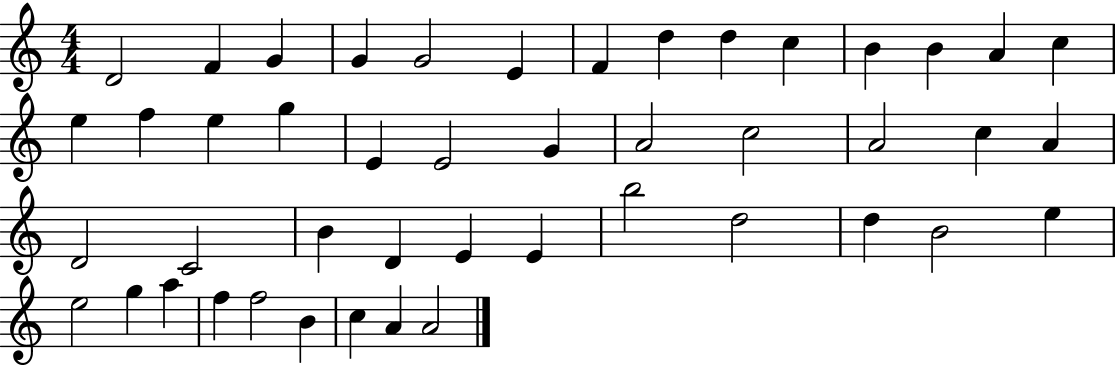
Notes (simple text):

D4/h F4/q G4/q G4/q G4/h E4/q F4/q D5/q D5/q C5/q B4/q B4/q A4/q C5/q E5/q F5/q E5/q G5/q E4/q E4/h G4/q A4/h C5/h A4/h C5/q A4/q D4/h C4/h B4/q D4/q E4/q E4/q B5/h D5/h D5/q B4/h E5/q E5/h G5/q A5/q F5/q F5/h B4/q C5/q A4/q A4/h